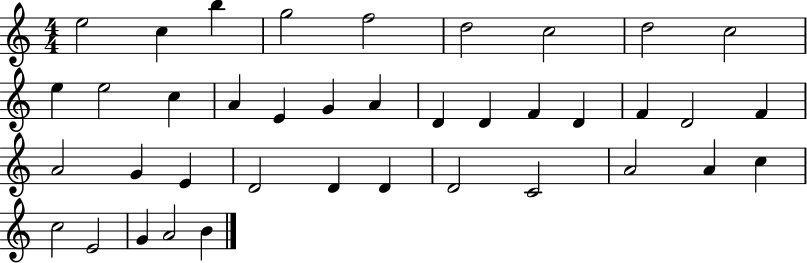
{
  \clef treble
  \numericTimeSignature
  \time 4/4
  \key c \major
  e''2 c''4 b''4 | g''2 f''2 | d''2 c''2 | d''2 c''2 | \break e''4 e''2 c''4 | a'4 e'4 g'4 a'4 | d'4 d'4 f'4 d'4 | f'4 d'2 f'4 | \break a'2 g'4 e'4 | d'2 d'4 d'4 | d'2 c'2 | a'2 a'4 c''4 | \break c''2 e'2 | g'4 a'2 b'4 | \bar "|."
}